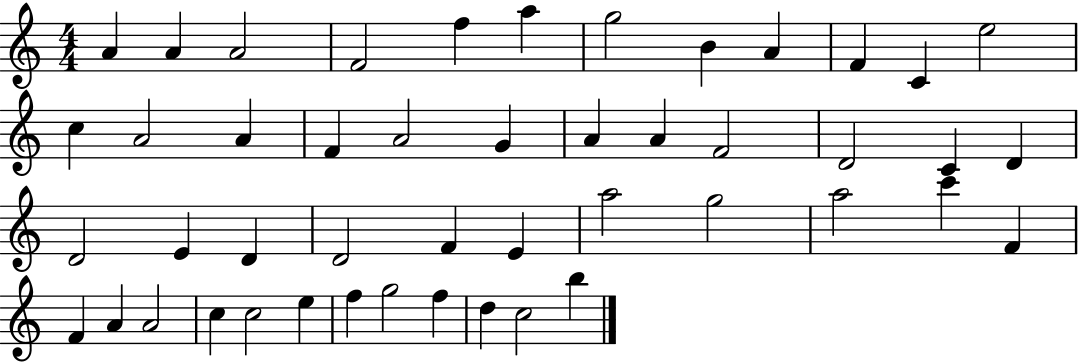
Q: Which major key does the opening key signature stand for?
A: C major